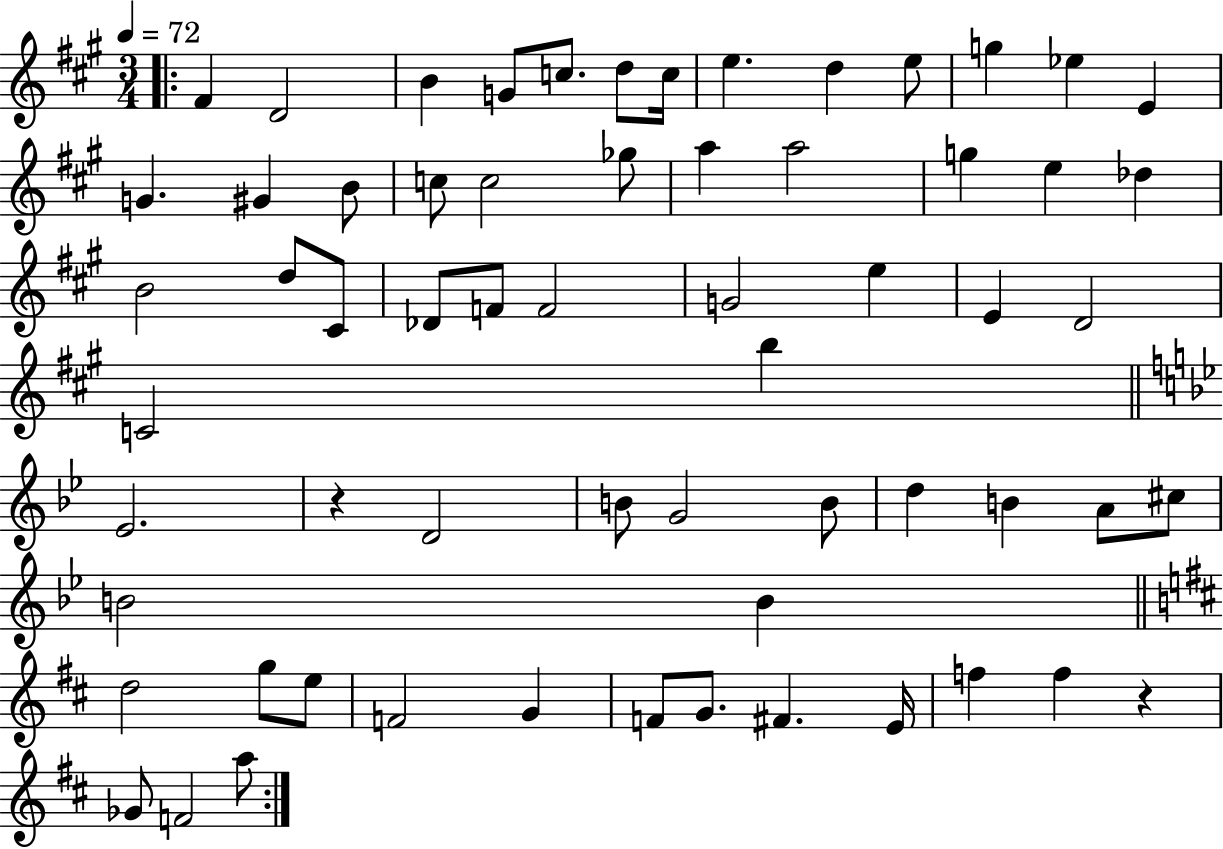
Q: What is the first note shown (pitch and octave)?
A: F#4